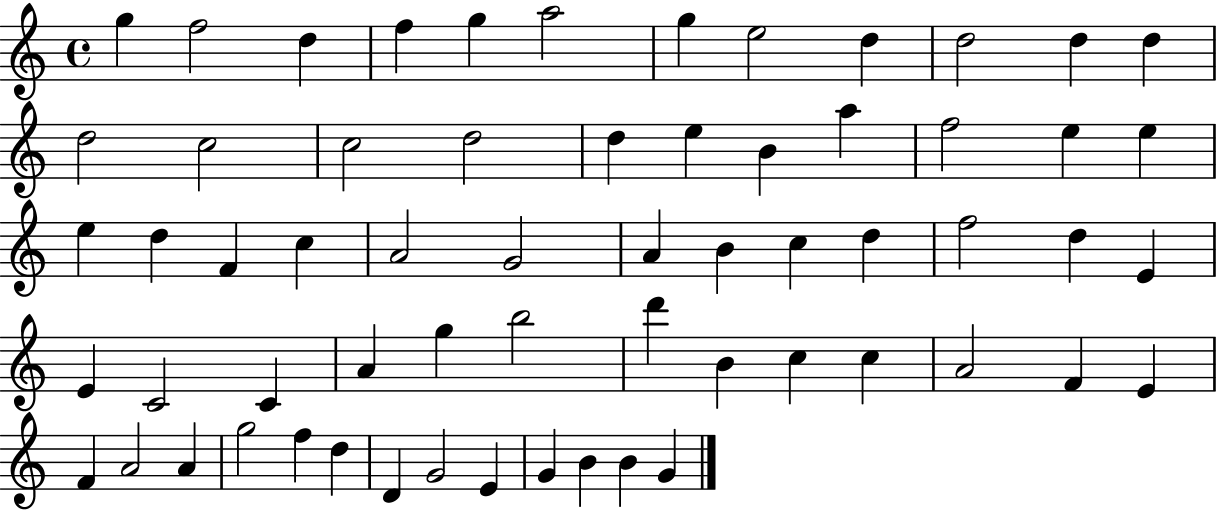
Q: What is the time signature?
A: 4/4